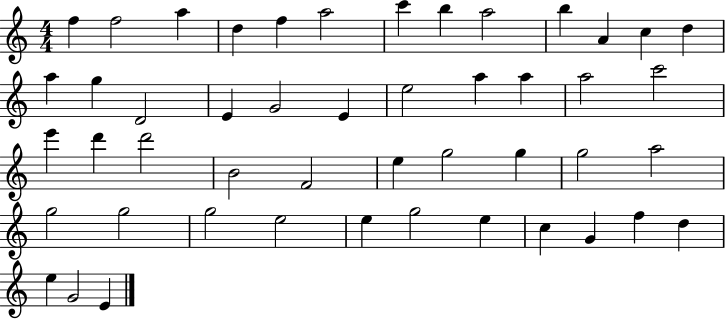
X:1
T:
M:4/4
L:1/8
K:C
f2 f4 a2 | d2 f2 a4 | c'2 b2 a4 | b2 A2 c2 d2 |
a2 g2 D4 | E2 G4 E2 | e4 a2 a2 | a4 c'4 |
e'2 d'2 d'4 | B4 F4 | e2 g4 g2 | g4 a4 |
g4 g4 | g4 e4 | e2 g4 e2 | c2 G2 f2 d2 |
e2 G4 E2 |]